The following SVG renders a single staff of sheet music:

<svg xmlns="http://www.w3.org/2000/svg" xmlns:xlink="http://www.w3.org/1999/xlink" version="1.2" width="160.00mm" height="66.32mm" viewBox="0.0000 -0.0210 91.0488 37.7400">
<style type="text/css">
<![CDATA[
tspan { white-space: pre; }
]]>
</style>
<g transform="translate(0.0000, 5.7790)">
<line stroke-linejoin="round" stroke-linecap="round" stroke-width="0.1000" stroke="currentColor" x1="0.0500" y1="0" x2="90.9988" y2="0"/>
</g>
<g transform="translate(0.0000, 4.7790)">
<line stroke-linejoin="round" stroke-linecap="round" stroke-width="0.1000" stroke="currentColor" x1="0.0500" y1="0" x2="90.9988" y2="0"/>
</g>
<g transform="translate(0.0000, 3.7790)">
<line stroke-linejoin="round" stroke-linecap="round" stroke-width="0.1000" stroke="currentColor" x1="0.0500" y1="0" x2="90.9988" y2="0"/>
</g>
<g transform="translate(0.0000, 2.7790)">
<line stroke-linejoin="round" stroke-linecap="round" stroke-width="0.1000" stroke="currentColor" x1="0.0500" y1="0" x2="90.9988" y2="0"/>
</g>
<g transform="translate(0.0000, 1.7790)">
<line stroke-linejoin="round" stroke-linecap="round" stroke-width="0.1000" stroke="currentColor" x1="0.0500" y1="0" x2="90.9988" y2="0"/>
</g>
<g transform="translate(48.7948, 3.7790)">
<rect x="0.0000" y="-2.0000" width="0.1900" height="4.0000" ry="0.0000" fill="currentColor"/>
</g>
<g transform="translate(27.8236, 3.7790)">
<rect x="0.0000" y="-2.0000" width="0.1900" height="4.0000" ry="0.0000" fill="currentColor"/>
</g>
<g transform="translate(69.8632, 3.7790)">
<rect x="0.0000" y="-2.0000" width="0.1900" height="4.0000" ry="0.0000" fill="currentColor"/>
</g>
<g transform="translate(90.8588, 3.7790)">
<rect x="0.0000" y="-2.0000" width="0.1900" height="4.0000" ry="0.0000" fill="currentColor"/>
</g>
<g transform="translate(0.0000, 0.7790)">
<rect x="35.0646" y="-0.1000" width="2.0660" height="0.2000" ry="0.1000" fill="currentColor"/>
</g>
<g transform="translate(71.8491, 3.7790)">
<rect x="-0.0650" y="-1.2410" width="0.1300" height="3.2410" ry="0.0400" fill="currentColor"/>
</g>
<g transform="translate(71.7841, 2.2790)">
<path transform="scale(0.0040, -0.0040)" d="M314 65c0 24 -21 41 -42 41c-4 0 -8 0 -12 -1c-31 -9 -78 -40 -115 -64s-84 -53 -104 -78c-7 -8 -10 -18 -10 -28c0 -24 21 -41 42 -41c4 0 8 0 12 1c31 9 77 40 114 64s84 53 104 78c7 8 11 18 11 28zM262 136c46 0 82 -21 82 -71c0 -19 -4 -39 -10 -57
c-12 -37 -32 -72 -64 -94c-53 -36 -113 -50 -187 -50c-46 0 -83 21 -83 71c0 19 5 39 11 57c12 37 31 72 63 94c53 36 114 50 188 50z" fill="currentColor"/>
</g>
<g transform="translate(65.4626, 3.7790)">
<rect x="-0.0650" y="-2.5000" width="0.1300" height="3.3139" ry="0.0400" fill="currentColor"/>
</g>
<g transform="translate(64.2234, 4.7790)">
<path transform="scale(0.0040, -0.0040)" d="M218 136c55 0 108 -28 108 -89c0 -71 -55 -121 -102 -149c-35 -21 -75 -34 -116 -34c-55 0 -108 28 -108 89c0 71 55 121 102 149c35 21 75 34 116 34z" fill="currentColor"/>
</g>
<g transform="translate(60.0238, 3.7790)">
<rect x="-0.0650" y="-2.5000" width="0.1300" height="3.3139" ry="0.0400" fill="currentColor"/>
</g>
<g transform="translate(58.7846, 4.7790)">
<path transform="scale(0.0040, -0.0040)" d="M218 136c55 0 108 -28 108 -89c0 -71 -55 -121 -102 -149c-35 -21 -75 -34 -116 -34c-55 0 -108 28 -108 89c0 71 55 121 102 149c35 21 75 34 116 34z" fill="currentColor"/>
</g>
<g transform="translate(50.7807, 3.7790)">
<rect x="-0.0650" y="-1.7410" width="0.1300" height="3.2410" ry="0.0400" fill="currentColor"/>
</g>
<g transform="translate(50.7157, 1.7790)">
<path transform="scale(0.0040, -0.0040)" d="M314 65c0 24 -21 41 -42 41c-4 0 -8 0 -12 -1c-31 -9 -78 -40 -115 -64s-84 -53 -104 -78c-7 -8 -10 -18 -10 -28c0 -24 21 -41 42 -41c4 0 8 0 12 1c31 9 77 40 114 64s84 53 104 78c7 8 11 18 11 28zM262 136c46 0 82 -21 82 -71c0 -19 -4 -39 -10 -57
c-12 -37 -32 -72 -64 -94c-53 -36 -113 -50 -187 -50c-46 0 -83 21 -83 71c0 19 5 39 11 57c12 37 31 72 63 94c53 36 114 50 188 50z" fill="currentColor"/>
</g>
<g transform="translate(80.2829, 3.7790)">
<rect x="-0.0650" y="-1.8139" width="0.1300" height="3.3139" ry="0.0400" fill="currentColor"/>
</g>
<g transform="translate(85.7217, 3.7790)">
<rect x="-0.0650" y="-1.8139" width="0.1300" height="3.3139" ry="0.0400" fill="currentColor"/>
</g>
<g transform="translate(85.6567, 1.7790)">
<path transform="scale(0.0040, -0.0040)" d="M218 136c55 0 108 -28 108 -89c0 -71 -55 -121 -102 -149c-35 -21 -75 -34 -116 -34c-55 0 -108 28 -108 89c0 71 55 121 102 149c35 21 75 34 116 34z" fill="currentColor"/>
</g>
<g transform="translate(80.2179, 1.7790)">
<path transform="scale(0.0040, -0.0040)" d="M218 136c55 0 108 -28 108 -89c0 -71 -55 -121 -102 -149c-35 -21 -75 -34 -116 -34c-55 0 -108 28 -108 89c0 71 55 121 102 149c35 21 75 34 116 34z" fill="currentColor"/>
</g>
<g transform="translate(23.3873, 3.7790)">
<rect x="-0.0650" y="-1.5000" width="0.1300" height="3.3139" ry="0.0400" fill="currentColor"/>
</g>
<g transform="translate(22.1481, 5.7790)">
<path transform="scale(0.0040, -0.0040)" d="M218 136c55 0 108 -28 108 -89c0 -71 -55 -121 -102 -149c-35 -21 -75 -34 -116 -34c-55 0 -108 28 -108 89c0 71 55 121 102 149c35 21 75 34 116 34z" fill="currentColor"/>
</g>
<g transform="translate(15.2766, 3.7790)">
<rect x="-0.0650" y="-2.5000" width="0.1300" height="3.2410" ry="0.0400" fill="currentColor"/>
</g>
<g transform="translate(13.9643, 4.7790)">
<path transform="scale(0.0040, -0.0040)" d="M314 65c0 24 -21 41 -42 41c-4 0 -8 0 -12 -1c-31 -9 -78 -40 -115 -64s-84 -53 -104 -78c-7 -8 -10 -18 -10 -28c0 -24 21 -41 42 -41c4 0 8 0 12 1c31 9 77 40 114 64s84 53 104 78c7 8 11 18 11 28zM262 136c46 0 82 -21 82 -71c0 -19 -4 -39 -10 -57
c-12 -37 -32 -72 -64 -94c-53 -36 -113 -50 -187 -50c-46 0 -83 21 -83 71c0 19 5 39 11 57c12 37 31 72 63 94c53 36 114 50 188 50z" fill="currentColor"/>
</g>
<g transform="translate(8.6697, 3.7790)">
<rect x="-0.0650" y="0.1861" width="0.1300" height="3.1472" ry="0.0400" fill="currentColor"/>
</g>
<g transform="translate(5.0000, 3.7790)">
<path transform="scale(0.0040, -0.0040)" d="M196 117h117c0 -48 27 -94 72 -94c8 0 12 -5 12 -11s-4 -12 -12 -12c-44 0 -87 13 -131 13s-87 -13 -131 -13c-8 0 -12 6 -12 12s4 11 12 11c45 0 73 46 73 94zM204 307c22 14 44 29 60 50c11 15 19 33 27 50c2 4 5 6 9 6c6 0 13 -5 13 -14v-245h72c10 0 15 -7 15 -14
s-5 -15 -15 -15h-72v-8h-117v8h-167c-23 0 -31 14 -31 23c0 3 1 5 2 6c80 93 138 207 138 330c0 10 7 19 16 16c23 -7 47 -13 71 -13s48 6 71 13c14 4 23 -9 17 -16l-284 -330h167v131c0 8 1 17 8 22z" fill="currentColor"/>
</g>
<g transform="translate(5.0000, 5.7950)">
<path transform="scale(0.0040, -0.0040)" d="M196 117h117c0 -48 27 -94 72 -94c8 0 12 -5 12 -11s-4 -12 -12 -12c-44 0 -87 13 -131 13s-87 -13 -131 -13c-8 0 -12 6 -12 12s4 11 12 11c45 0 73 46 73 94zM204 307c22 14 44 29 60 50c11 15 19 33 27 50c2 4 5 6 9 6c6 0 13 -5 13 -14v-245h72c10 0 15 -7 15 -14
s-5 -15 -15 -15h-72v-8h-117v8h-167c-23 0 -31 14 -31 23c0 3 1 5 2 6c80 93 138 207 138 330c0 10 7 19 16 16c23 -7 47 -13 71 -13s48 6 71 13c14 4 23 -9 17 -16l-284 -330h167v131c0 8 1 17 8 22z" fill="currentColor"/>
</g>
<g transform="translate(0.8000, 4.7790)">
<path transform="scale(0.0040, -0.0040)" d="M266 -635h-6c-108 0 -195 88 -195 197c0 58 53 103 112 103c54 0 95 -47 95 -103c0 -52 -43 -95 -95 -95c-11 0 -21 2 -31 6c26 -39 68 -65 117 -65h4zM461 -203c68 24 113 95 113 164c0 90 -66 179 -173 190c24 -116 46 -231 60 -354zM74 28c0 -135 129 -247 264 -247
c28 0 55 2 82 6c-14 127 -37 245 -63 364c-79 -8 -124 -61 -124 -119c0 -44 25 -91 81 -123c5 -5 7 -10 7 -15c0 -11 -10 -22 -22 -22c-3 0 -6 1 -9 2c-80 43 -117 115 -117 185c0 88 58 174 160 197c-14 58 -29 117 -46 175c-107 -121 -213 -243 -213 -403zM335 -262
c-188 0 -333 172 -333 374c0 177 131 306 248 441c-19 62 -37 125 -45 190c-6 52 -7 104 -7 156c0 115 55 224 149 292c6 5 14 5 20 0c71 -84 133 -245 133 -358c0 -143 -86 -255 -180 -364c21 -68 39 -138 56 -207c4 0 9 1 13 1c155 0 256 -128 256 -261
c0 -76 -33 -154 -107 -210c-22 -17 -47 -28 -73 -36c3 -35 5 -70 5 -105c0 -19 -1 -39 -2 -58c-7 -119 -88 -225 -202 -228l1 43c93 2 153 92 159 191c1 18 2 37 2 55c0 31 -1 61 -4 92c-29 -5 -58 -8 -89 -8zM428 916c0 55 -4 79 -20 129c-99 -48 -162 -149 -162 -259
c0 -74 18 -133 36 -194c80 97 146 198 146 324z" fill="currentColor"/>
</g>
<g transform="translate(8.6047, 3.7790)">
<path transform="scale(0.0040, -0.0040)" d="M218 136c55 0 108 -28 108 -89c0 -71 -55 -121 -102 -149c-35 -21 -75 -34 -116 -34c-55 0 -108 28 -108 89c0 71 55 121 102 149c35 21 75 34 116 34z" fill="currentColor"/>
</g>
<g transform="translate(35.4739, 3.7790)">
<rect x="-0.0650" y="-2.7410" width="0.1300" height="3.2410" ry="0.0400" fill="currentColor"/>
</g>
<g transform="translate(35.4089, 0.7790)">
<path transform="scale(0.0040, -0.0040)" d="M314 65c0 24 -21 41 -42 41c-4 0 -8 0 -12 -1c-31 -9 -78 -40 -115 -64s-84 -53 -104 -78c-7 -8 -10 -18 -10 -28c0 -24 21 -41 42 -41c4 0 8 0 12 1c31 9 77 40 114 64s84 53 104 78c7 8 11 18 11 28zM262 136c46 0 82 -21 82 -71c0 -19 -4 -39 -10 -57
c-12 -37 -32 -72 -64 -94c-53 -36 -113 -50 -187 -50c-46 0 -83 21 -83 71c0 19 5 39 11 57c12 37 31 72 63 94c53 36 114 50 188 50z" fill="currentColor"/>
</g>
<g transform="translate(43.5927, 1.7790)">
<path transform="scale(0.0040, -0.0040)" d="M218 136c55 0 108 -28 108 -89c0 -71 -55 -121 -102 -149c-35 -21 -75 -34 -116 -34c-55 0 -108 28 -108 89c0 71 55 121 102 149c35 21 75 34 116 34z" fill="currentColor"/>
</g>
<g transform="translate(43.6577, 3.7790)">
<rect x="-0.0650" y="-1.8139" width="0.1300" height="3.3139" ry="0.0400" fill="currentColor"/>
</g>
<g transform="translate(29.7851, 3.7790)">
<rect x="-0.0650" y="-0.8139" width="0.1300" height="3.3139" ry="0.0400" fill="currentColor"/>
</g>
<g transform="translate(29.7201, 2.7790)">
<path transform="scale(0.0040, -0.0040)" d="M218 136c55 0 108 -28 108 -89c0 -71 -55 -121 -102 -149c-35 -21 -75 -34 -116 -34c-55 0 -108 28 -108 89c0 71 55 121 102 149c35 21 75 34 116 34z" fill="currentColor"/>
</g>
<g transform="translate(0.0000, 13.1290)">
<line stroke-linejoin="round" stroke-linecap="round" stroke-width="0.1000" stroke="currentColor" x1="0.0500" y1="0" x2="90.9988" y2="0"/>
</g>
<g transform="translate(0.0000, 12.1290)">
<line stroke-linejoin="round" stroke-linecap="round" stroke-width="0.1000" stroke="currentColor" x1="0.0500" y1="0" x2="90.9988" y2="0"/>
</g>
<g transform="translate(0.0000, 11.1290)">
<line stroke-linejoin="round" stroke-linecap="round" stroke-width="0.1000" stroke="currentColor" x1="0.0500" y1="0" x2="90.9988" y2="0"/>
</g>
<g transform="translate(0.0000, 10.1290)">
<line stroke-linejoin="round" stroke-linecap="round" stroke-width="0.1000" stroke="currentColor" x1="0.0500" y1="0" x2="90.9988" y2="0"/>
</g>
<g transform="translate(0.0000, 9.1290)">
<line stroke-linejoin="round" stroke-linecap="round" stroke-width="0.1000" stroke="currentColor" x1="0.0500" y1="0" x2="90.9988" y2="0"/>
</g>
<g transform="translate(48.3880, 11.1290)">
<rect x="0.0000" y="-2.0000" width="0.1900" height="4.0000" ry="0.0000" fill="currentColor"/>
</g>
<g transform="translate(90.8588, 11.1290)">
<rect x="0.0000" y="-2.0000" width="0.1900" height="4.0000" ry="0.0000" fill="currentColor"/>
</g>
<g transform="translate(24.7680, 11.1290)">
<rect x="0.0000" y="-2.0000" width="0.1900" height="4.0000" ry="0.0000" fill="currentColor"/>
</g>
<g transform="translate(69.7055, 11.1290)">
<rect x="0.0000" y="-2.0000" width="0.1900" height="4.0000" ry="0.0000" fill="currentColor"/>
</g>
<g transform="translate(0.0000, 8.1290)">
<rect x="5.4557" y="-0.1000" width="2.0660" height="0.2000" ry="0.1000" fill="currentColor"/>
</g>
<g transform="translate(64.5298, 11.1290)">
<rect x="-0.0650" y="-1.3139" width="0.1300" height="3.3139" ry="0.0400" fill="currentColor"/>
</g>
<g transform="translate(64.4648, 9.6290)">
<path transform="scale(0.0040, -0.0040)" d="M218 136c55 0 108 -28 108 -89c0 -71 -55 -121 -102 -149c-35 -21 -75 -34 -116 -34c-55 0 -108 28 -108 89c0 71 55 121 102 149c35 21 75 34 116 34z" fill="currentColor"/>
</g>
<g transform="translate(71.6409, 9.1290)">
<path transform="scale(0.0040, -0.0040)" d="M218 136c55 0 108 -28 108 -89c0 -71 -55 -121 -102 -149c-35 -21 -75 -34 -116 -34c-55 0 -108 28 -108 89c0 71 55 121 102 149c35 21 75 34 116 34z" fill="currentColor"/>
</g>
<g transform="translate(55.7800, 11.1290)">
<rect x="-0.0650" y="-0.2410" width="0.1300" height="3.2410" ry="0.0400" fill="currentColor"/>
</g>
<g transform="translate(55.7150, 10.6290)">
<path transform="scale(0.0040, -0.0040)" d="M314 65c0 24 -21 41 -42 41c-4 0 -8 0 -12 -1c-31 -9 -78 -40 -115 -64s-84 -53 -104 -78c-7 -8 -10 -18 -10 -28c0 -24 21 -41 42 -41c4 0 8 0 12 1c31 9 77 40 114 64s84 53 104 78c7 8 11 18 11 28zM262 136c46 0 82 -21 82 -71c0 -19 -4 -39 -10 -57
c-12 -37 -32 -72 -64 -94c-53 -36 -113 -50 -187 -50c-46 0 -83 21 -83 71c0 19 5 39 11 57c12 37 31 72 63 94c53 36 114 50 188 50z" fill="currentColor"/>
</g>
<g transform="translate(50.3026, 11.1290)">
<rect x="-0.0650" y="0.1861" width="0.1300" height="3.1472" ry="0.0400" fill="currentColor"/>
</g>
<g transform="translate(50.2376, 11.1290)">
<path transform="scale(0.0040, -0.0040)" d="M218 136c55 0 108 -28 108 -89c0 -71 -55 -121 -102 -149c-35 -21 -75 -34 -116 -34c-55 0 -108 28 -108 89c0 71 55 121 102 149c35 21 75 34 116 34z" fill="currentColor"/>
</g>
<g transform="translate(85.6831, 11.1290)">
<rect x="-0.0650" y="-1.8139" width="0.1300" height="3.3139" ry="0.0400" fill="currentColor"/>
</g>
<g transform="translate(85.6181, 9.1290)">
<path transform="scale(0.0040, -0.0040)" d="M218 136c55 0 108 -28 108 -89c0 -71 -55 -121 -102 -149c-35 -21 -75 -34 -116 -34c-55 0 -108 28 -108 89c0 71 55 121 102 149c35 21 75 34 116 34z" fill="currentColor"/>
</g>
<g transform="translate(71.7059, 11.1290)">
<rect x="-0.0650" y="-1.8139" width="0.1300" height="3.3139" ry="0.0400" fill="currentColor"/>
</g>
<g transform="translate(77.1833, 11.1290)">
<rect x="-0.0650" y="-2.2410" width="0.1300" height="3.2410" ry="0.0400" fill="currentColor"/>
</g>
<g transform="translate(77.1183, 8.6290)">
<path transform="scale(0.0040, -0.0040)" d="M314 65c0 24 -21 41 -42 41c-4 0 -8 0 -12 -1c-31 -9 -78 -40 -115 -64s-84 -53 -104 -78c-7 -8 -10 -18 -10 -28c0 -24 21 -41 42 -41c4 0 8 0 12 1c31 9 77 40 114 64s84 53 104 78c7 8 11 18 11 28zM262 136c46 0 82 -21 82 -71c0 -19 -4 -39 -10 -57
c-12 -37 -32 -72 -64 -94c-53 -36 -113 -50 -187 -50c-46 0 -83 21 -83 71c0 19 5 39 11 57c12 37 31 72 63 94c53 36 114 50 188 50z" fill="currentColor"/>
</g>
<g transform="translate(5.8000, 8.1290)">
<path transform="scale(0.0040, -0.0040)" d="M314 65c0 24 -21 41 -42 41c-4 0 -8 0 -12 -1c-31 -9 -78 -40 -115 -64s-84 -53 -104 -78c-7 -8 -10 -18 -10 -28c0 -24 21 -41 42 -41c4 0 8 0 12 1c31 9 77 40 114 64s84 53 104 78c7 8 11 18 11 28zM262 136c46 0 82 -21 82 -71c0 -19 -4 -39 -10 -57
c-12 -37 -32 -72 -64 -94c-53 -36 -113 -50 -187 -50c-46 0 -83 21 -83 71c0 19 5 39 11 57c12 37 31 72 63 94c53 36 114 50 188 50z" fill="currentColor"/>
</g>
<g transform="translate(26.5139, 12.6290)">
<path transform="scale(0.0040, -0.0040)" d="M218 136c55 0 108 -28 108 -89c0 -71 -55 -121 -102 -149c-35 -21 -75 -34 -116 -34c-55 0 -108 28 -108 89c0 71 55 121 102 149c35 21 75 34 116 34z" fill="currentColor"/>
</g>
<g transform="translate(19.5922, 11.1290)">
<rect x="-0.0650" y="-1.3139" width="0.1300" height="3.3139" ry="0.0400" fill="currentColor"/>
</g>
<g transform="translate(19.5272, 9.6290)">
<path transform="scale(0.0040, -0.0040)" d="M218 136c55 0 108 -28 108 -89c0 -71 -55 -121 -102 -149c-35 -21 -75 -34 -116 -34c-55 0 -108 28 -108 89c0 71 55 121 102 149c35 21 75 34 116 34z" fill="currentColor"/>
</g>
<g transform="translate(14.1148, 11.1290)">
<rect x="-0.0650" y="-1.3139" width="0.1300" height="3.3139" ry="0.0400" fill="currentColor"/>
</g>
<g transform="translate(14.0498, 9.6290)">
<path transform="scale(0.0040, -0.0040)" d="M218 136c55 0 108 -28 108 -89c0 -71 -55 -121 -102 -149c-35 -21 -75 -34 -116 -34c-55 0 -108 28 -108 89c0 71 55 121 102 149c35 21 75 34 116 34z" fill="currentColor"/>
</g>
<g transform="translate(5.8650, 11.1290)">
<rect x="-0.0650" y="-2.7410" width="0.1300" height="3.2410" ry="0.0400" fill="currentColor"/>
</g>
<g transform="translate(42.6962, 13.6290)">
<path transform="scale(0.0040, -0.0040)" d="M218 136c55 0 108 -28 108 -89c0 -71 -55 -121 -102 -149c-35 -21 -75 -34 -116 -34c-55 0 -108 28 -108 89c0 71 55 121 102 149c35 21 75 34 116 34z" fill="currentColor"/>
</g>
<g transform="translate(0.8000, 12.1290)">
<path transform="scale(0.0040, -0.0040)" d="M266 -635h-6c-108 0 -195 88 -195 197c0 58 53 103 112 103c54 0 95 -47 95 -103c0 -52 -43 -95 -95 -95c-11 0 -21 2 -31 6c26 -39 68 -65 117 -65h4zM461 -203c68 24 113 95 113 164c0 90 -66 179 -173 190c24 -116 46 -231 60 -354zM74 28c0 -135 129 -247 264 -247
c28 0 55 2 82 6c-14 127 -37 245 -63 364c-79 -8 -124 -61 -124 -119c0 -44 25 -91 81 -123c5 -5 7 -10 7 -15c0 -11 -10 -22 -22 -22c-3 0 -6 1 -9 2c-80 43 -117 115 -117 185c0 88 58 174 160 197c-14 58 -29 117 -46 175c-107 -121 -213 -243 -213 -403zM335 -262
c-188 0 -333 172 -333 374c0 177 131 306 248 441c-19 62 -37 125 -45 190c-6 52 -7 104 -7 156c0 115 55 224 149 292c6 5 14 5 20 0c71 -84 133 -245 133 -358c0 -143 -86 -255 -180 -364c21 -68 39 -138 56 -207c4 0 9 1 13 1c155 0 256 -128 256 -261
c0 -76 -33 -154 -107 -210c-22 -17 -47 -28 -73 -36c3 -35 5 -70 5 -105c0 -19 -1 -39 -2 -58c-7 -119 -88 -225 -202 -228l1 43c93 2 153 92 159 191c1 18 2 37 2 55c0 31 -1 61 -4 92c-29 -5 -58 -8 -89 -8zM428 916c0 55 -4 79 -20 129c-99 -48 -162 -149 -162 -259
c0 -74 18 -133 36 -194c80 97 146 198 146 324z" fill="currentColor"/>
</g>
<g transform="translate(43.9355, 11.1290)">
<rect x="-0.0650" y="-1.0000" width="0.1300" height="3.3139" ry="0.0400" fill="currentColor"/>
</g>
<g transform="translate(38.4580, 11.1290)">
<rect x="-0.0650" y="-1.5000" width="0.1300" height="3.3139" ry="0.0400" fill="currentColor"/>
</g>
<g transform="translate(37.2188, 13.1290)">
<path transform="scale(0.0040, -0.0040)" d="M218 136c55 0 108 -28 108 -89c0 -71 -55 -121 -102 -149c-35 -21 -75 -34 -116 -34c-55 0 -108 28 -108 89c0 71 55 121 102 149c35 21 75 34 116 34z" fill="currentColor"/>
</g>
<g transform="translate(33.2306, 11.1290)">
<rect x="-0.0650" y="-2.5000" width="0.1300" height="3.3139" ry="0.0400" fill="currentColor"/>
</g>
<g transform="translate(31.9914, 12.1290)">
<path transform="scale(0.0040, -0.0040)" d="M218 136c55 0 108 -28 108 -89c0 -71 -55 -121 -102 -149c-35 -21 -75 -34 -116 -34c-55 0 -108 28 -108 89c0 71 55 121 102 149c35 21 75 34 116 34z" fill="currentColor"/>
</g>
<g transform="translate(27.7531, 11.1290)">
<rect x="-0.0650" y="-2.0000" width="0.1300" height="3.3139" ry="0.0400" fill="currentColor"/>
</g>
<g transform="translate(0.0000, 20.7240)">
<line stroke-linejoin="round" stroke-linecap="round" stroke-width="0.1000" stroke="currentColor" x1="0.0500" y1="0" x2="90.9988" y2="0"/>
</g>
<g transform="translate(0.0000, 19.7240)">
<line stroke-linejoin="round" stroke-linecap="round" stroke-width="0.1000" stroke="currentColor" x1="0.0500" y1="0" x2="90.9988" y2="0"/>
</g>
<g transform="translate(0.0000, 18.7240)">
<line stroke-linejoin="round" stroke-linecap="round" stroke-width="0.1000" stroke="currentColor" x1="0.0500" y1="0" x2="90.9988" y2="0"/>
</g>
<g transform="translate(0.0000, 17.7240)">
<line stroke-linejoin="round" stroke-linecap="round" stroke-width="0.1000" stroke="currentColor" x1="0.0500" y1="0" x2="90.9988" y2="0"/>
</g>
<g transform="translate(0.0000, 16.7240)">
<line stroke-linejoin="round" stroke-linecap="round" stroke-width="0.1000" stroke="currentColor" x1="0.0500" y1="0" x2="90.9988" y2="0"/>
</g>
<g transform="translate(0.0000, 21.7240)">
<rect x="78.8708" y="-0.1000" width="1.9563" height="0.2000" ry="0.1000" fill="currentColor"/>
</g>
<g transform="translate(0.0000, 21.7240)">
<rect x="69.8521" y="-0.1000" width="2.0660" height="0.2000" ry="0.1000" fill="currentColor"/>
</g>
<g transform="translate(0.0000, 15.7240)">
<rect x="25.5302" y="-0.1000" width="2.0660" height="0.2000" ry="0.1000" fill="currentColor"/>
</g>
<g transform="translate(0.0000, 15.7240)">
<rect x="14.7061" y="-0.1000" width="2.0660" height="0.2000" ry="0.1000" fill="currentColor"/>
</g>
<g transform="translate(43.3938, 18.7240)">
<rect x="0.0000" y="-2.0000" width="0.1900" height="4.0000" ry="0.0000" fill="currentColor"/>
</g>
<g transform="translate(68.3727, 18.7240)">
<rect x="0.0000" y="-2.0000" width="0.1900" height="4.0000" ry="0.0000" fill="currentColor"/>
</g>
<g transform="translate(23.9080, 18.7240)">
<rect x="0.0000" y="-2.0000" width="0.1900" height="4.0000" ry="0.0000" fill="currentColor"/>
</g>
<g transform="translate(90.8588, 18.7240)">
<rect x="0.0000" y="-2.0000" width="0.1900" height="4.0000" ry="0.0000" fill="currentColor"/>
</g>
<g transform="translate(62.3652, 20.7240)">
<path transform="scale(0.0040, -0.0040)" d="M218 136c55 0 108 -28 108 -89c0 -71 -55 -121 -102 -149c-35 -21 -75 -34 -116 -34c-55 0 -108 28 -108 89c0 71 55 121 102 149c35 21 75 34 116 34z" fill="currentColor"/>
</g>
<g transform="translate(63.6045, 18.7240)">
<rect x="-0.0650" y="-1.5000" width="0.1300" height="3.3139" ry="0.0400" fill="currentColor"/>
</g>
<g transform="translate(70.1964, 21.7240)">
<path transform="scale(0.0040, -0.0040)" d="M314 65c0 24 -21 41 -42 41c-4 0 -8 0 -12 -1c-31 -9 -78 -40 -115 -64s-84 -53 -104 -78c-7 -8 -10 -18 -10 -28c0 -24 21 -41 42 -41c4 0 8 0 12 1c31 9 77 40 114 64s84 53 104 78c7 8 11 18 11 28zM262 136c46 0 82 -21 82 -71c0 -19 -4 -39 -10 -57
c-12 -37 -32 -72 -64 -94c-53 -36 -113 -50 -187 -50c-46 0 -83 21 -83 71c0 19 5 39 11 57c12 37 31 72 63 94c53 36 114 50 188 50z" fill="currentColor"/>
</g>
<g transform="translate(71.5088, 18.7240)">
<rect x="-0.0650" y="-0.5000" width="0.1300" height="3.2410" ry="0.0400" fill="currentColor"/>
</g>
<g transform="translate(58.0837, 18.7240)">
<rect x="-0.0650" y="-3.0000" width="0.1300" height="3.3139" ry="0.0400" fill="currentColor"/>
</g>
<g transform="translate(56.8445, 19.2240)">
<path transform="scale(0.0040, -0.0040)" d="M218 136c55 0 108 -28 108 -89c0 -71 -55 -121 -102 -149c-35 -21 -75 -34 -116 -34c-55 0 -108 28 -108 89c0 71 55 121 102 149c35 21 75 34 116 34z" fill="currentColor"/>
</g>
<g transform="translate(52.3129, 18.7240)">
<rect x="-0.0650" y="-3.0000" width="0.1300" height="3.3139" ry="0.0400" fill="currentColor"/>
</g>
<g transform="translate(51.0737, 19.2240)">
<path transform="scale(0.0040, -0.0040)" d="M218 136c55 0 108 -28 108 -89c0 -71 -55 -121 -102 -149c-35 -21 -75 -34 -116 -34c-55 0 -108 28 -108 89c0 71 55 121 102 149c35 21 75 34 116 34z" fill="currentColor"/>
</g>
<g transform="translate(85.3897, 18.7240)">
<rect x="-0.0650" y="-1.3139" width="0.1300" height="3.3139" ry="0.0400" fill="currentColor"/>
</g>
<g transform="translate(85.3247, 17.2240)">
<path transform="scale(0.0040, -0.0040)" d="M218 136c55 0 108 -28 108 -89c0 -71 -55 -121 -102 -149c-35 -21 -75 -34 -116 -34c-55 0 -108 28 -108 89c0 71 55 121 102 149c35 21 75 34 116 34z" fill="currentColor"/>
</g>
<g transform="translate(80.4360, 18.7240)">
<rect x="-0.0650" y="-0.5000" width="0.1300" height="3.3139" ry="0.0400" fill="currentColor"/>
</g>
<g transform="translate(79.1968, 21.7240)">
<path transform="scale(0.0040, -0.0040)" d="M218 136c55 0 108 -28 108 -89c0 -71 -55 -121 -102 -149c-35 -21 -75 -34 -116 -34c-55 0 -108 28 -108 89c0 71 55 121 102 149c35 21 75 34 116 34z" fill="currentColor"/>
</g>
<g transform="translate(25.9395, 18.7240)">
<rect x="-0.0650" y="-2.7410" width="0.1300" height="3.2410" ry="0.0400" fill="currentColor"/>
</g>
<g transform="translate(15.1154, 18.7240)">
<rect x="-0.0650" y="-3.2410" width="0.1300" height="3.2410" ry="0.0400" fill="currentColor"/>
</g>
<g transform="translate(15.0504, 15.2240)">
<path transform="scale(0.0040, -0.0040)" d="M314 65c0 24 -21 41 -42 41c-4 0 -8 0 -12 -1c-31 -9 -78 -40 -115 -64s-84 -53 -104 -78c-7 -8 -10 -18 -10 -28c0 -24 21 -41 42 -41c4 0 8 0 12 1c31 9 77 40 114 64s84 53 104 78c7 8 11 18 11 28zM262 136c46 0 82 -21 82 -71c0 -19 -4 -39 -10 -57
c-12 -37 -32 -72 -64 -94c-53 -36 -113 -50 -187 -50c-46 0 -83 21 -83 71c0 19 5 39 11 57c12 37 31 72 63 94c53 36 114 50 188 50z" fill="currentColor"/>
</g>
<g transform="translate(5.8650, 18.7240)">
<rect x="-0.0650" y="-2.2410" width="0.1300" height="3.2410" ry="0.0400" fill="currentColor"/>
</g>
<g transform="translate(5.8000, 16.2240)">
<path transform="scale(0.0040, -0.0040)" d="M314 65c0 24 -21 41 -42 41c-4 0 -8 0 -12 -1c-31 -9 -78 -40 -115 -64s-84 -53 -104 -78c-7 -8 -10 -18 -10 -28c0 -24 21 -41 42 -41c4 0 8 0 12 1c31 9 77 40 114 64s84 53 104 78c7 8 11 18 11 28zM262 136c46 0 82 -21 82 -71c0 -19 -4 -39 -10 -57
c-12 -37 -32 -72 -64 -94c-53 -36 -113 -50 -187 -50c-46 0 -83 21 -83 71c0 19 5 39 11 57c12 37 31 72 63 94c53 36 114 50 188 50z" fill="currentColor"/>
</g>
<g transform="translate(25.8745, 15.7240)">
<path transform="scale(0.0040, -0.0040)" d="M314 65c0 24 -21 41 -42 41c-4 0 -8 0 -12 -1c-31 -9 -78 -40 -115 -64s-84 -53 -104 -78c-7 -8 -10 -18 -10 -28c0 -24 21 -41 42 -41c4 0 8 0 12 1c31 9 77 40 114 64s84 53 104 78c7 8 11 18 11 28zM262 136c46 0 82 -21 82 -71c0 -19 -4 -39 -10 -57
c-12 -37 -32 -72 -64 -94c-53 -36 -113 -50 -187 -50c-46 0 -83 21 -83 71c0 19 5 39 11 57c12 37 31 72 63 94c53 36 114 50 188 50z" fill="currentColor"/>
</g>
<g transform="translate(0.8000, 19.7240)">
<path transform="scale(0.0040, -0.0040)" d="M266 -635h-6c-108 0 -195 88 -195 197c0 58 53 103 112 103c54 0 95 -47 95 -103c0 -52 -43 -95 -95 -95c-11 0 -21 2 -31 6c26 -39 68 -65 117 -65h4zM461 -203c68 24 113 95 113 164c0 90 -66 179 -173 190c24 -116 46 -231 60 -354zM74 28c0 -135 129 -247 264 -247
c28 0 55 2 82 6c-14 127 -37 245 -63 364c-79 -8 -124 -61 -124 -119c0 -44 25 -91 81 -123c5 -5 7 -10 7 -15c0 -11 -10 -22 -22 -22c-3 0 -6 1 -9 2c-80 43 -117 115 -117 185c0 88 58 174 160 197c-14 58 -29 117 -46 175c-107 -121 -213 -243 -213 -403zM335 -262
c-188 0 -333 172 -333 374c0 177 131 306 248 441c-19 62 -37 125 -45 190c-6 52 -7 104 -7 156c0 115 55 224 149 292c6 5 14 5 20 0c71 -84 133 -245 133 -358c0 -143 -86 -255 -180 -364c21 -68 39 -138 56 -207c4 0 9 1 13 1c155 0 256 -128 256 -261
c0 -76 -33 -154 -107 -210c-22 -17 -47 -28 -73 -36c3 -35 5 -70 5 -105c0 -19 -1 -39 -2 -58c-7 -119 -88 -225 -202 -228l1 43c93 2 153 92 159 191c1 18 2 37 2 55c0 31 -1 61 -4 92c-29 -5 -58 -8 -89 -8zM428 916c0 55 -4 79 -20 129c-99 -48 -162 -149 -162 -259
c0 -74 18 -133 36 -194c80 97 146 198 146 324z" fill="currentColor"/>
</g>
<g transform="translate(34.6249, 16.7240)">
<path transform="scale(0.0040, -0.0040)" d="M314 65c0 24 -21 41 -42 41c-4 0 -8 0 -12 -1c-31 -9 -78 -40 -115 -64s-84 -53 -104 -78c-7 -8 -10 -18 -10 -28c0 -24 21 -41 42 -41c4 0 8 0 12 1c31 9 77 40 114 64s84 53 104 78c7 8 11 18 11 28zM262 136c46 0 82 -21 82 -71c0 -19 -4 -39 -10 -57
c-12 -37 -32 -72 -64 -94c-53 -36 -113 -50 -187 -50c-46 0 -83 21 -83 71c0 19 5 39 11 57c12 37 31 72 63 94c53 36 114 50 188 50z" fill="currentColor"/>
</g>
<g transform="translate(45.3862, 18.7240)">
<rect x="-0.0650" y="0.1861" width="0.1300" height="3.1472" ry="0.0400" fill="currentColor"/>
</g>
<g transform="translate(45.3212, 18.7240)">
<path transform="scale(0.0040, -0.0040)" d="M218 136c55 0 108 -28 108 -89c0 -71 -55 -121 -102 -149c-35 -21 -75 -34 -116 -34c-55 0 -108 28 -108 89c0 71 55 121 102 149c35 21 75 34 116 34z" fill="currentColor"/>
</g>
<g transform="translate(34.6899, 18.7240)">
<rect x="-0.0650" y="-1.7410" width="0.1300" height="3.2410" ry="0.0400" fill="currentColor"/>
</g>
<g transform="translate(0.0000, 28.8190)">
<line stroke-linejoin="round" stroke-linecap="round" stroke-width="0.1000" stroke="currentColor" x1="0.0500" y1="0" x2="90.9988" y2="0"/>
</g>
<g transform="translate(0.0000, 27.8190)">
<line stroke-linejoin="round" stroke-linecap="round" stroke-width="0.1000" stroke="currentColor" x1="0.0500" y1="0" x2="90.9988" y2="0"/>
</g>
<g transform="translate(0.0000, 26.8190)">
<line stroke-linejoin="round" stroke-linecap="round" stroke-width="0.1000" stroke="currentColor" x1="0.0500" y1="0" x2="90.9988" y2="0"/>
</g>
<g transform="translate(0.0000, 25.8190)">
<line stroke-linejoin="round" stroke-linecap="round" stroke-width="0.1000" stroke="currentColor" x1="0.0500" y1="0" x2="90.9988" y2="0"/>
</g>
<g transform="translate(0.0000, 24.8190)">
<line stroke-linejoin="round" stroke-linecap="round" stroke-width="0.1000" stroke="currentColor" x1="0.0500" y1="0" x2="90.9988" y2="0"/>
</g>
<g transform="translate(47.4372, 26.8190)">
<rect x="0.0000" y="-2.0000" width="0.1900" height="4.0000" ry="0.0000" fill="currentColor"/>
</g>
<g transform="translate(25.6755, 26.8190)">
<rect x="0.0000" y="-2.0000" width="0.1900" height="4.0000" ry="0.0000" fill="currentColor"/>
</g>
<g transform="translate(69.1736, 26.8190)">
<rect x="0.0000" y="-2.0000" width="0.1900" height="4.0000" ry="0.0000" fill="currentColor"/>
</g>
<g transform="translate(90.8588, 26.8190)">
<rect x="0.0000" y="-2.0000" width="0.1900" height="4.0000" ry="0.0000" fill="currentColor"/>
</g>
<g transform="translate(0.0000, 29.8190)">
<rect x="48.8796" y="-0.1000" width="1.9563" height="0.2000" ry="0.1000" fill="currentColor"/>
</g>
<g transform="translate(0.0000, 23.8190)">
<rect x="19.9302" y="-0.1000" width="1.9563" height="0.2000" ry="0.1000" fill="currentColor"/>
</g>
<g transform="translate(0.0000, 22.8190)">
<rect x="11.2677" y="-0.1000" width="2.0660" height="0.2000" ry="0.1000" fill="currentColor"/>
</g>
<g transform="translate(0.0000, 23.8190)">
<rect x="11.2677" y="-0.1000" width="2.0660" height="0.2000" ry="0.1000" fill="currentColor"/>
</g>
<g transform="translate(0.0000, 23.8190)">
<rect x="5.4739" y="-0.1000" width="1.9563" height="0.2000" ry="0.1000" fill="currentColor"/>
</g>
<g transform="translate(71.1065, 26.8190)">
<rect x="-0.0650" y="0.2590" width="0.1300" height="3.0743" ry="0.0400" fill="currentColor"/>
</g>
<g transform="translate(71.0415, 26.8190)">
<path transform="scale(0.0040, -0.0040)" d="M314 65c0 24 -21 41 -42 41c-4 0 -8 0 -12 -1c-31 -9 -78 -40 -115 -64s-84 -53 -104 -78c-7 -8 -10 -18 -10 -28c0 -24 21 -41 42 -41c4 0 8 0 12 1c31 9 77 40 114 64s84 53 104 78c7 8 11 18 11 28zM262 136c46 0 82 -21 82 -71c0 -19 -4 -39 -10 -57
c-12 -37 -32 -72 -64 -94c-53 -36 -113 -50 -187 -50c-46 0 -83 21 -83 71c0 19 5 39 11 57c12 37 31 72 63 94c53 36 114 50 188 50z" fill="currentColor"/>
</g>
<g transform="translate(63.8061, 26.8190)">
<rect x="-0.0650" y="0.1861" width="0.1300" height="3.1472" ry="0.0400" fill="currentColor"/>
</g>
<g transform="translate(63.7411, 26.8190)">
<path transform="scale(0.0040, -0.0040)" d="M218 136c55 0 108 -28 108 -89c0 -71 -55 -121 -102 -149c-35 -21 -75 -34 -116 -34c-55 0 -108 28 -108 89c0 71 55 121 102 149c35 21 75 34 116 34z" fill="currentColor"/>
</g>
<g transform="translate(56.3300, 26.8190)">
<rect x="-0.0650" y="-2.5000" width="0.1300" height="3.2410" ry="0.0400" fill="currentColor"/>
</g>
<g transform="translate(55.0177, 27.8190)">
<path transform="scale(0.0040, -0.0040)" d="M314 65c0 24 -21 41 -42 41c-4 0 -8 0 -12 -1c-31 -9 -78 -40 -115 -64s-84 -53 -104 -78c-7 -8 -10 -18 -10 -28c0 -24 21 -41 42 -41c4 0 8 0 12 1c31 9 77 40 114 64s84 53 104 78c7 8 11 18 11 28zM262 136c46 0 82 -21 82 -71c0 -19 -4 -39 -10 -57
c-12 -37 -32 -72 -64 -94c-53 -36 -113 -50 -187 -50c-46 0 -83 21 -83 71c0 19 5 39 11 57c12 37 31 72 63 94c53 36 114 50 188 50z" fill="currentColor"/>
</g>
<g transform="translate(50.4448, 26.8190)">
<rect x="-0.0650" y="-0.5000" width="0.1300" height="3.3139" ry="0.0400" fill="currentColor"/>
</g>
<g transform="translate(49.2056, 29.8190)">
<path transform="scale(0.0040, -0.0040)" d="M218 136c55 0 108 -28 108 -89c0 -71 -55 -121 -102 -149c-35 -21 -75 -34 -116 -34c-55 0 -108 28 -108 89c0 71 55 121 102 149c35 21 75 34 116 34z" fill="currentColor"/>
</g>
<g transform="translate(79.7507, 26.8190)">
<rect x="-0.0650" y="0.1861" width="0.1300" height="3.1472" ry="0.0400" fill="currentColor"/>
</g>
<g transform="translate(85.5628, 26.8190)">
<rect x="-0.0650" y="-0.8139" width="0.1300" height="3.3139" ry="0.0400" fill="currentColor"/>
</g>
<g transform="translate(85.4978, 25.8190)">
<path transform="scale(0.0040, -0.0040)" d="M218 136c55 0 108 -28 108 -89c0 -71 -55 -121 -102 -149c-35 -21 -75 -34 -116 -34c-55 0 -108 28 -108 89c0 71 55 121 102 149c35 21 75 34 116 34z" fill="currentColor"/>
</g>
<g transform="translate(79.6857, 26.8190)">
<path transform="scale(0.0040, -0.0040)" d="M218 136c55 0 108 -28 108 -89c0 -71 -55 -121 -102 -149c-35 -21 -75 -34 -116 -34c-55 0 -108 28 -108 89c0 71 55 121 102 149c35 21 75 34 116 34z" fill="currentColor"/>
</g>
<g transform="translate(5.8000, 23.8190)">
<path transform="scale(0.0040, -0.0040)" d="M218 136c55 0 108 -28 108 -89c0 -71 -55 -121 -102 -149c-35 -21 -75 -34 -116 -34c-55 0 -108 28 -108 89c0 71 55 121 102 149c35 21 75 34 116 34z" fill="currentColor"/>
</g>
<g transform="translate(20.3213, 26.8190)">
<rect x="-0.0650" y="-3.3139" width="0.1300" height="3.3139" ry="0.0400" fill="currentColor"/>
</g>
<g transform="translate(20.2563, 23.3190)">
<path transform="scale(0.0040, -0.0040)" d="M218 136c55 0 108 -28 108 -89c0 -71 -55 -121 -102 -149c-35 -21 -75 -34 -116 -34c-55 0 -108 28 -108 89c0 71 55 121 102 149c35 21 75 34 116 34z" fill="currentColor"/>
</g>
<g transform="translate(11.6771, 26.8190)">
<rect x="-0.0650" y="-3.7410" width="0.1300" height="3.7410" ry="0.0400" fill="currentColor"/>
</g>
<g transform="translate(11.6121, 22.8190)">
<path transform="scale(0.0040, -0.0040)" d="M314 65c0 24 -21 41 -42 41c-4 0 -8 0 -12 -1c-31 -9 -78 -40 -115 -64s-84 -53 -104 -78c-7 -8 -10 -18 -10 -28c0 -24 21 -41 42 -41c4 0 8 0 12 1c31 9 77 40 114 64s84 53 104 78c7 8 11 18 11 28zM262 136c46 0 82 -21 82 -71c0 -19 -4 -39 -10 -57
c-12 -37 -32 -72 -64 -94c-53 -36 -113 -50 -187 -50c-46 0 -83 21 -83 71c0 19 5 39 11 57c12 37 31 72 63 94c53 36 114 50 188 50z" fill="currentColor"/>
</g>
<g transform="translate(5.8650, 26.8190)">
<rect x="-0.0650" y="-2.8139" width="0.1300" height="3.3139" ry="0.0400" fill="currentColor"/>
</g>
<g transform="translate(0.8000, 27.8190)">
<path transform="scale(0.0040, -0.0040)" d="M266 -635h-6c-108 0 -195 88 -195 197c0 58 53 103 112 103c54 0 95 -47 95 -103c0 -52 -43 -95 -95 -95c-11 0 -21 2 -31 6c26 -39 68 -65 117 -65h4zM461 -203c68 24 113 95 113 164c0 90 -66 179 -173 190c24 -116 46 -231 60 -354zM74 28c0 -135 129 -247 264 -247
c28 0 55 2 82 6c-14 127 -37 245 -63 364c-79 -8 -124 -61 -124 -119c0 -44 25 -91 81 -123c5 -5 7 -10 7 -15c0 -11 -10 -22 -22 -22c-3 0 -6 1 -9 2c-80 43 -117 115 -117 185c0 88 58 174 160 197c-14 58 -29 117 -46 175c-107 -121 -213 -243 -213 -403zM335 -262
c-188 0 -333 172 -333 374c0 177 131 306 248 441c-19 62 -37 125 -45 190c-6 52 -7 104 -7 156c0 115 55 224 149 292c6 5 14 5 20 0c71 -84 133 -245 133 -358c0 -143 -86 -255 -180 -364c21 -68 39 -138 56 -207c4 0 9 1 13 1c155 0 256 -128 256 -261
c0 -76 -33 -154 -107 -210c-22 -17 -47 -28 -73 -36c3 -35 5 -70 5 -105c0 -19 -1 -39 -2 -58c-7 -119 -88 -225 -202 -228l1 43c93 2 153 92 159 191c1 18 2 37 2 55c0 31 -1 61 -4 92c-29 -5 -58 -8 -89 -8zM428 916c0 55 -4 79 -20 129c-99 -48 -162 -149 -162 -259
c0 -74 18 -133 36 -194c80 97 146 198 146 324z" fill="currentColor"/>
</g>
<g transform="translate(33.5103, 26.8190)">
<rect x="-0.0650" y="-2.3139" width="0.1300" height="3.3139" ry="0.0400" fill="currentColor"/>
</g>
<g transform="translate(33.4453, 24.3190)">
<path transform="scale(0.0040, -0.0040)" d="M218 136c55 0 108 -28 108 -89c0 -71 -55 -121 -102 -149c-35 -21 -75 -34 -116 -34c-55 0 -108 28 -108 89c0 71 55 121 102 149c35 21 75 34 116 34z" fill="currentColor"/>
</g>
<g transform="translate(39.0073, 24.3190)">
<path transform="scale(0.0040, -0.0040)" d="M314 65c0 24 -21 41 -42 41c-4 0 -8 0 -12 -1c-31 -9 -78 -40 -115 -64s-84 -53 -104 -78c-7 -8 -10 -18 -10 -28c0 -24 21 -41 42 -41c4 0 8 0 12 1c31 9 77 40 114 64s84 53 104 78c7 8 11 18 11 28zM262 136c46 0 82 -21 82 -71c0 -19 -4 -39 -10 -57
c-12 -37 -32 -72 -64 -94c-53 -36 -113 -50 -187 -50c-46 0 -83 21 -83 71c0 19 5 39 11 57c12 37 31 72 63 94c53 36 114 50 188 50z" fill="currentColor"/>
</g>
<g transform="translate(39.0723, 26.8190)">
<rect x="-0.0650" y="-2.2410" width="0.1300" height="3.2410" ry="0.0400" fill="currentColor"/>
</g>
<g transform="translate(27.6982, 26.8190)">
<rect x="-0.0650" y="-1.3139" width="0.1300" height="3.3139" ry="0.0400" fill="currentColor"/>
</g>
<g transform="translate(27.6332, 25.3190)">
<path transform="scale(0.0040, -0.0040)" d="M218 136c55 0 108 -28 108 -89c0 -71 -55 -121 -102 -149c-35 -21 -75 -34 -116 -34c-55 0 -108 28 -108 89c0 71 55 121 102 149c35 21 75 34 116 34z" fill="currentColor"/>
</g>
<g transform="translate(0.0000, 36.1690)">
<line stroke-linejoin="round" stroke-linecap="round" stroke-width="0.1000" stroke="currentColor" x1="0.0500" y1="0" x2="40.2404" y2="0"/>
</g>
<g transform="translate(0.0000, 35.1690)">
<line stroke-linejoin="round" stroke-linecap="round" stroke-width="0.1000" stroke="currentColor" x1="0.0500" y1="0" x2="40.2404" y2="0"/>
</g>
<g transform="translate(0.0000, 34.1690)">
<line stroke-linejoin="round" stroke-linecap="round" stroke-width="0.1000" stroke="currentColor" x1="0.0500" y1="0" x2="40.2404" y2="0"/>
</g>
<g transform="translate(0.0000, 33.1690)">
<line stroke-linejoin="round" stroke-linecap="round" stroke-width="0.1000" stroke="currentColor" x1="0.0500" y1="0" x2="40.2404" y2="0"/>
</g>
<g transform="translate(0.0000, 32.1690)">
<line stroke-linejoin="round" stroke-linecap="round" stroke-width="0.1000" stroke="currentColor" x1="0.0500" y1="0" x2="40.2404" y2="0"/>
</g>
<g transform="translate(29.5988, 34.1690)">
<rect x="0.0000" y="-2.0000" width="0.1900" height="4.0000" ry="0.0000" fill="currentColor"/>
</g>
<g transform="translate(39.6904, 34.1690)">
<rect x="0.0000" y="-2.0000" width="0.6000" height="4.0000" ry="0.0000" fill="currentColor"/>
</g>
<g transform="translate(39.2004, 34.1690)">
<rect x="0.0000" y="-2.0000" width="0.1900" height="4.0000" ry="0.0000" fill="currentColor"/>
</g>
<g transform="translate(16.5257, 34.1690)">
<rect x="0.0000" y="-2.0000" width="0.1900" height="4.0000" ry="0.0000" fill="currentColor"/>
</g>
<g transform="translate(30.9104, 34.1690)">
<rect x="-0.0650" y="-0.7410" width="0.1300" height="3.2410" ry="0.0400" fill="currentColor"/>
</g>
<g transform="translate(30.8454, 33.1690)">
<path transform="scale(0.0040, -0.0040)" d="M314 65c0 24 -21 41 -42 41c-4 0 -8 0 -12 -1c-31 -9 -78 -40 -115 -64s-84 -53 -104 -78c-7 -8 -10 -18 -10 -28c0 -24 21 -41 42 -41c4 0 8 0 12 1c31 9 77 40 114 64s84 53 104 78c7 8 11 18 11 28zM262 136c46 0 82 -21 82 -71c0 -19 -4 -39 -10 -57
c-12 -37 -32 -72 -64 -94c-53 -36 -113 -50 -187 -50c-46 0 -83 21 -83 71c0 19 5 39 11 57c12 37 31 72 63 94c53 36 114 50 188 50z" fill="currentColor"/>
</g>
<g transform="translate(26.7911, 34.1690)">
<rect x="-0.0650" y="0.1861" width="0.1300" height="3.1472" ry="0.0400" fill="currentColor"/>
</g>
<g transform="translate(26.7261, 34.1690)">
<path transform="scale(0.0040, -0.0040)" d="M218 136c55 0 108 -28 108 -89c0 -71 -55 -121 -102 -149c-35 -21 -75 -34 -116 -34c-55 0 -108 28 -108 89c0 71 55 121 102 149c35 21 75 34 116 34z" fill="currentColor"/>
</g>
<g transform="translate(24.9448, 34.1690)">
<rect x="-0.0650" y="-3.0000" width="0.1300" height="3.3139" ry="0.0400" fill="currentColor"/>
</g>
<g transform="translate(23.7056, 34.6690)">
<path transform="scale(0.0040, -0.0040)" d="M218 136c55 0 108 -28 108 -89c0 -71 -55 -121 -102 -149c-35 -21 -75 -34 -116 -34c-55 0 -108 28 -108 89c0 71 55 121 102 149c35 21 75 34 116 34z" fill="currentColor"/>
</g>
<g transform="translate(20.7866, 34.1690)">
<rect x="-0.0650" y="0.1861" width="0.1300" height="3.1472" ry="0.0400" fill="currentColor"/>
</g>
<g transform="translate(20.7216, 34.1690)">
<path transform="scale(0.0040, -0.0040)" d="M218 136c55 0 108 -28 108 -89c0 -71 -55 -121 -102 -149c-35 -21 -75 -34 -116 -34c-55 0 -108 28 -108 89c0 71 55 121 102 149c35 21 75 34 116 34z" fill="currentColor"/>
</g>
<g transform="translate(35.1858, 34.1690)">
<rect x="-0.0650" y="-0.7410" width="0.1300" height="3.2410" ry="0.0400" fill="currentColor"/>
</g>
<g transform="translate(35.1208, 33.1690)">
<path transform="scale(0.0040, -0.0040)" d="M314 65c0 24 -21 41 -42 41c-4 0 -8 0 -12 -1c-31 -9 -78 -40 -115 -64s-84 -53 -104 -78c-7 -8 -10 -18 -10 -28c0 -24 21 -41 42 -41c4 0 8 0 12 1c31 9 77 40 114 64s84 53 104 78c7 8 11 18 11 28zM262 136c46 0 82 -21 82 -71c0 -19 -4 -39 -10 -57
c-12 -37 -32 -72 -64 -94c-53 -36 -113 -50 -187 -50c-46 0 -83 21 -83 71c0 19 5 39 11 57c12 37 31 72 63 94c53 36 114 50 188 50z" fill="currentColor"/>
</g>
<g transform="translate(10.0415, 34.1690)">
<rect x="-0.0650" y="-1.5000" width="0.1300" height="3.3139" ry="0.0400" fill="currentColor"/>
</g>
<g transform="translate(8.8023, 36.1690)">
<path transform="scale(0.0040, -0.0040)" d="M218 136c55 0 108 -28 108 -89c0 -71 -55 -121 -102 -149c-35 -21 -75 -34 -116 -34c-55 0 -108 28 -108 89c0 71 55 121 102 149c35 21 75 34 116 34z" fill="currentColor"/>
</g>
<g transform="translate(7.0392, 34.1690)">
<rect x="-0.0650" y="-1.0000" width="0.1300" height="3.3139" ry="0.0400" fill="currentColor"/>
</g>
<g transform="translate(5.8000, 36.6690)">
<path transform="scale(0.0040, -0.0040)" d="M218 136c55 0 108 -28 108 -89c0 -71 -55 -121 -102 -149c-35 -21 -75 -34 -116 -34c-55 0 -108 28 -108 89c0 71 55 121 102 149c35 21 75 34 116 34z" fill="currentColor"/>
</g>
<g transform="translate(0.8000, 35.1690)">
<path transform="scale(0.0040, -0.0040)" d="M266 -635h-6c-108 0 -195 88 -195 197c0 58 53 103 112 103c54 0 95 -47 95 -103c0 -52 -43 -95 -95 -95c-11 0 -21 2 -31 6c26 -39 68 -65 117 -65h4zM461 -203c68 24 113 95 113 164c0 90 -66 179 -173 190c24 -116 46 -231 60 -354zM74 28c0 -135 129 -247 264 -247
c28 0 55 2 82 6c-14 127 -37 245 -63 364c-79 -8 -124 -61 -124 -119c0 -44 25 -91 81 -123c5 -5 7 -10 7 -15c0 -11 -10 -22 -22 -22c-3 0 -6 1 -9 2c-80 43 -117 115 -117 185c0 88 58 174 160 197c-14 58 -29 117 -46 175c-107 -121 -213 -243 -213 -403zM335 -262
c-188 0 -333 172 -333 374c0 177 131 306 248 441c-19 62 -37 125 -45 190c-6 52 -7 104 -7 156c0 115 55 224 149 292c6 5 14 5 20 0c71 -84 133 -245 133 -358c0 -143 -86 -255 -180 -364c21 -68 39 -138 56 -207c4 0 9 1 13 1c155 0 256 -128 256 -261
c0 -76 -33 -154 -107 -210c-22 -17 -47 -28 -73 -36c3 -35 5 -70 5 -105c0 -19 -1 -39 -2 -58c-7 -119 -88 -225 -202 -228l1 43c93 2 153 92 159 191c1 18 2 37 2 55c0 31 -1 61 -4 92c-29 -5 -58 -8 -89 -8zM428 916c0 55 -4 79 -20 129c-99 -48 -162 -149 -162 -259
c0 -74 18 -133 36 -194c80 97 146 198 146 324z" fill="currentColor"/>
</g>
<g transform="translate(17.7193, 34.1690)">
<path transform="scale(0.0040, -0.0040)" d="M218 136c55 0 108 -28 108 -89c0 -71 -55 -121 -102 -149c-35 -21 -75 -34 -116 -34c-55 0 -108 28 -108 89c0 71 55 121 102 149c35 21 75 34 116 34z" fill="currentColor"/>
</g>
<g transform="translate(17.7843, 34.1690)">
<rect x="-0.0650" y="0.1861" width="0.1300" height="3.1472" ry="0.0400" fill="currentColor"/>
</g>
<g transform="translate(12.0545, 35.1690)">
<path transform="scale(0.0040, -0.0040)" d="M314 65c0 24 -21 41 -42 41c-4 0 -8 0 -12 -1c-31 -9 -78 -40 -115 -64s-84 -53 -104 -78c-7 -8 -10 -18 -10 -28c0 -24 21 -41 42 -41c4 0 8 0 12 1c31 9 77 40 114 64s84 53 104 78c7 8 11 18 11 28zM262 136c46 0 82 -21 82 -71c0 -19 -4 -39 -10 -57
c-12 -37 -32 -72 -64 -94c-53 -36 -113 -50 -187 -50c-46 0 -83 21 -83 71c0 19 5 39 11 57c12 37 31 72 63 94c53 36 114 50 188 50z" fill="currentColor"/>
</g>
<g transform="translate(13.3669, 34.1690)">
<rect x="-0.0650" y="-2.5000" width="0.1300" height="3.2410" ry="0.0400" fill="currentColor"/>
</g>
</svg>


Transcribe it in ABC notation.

X:1
T:
M:4/4
L:1/8
K:C
B2 G4 E2 | d2 a4 f2 | f4 G2 G2 | e4 f2 f2 |
a4 e2 e2 | F2 G2 E2 D2 | B2 c4 e2 | f2 g4 f2 |
g4 b4 | a4 f4 | B2 A2 A2 E2 | C4 C2 e2 |
a2 c'4 b2 | e2 g2 g4 | C2 G4 B2 | B4 B2 d2 |
D2 E2 G4 | B2 B2 A2 B2 | d4 d4 |]